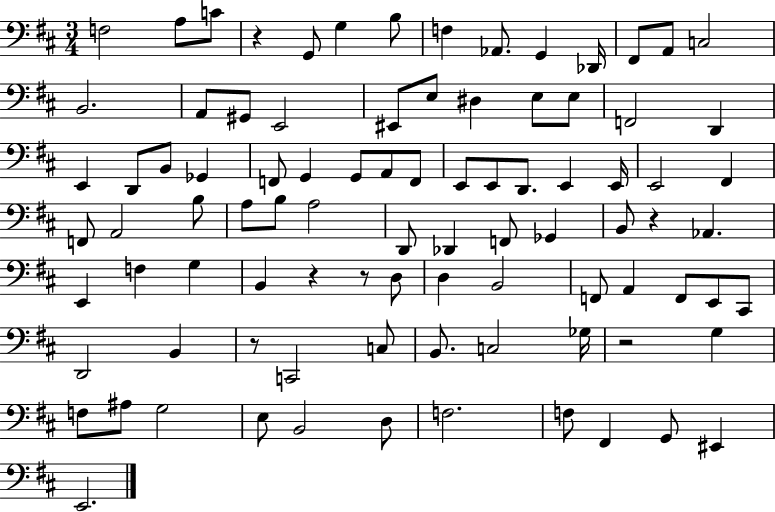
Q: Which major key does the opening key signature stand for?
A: D major